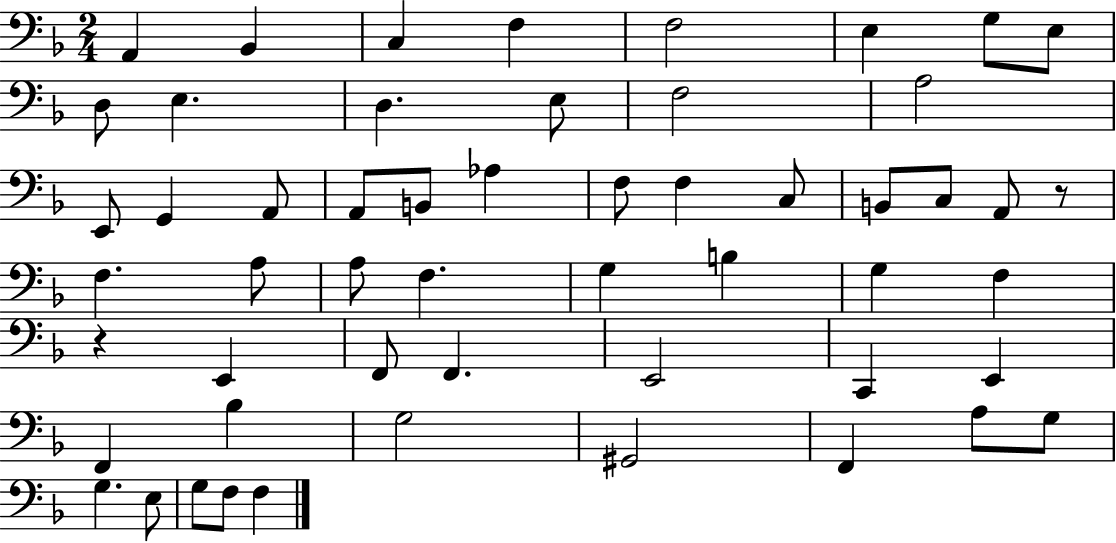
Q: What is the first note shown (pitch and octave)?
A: A2